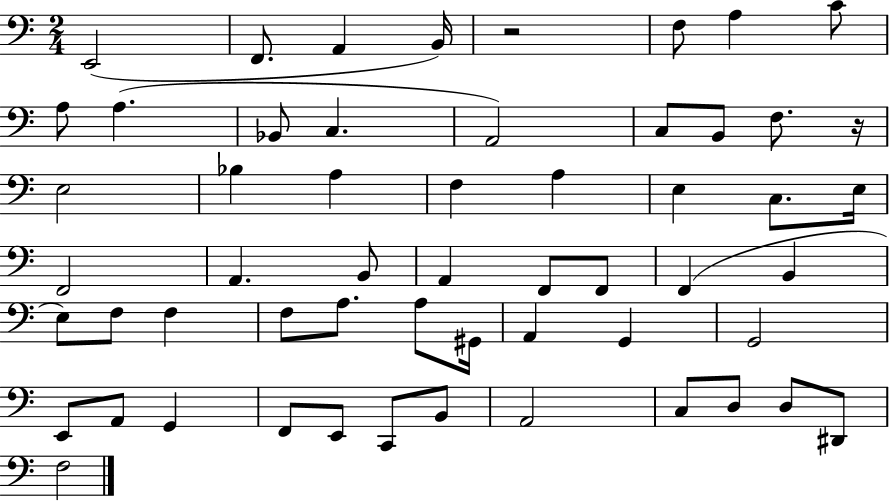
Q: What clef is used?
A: bass